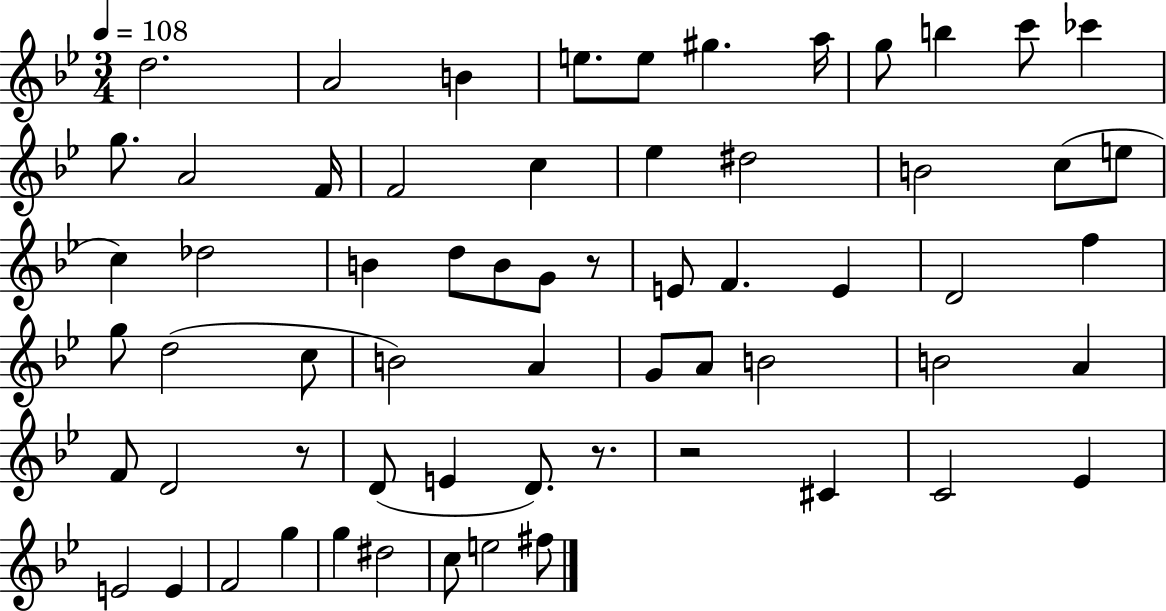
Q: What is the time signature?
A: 3/4